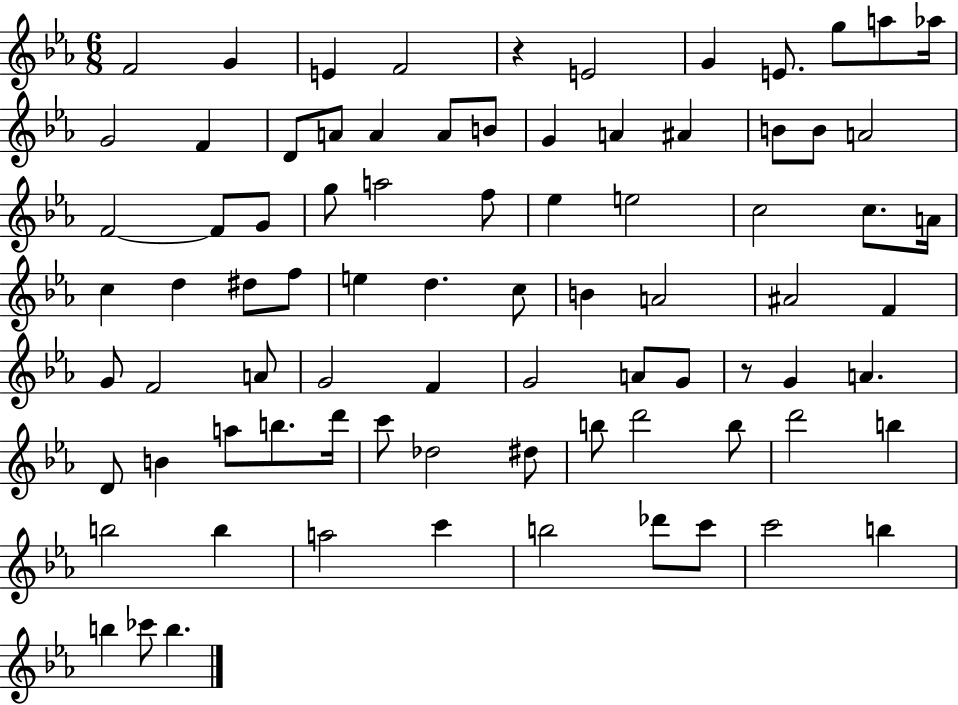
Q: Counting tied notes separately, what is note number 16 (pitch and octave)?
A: A4